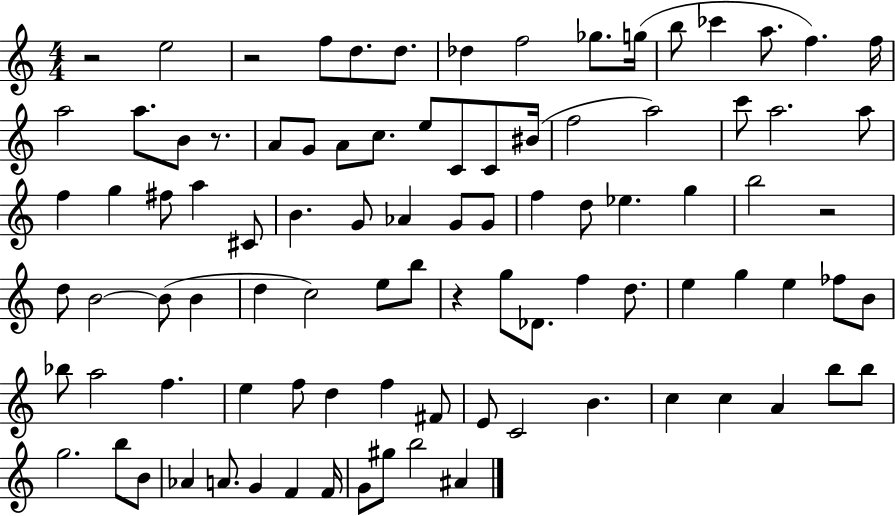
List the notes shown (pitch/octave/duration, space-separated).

R/h E5/h R/h F5/e D5/e. D5/e. Db5/q F5/h Gb5/e. G5/s B5/e Cb6/q A5/e. F5/q. F5/s A5/h A5/e. B4/e R/e. A4/e G4/e A4/e C5/e. E5/e C4/e C4/e B#4/s F5/h A5/h C6/e A5/h. A5/e F5/q G5/q F#5/e A5/q C#4/e B4/q. G4/e Ab4/q G4/e G4/e F5/q D5/e Eb5/q. G5/q B5/h R/h D5/e B4/h B4/e B4/q D5/q C5/h E5/e B5/e R/q G5/e Db4/e. F5/q D5/e. E5/q G5/q E5/q Fb5/e B4/e Bb5/e A5/h F5/q. E5/q F5/e D5/q F5/q F#4/e E4/e C4/h B4/q. C5/q C5/q A4/q B5/e B5/e G5/h. B5/e B4/e Ab4/q A4/e. G4/q F4/q F4/s G4/e G#5/e B5/h A#4/q